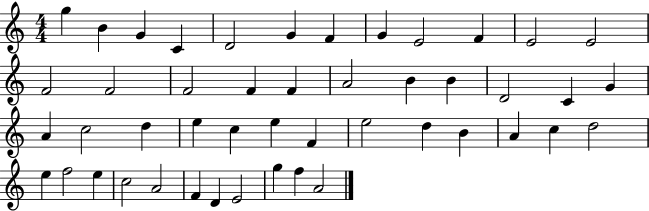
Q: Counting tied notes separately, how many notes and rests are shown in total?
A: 47